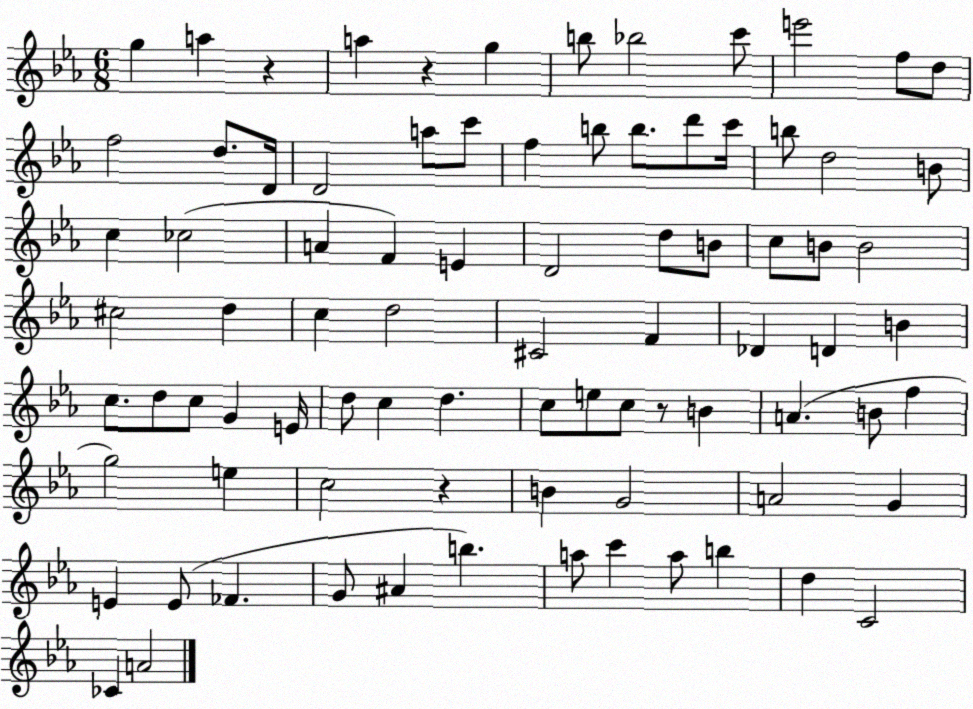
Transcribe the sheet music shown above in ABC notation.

X:1
T:
M:6/8
L:1/8
K:Eb
g2 =a2 z2 | =a2 z2 g2 | =b _b4 c' | =e'4 f d |
f4 d3/2 D/2 | D4 =a c' | f2 =b =b3/2 d' c'/2 | =b d4 =B |
c2 (_c4 | =A2 F2) =E2 | D4 d =B | c =B =B4 |
^c4 d2 | c2 d4 | ^C4 F2 | _D2 =D2 =B2 |
c3/2 d c G2 =E/2 | d c2 d3 | c =e c z =B2 | (=A3 =B f2 |
g4) =e2 | c4 z2 | =B2 G4 | =A4 G2 |
=E2 (=E _F3 | G ^A2 =b3) | =a c'2 =a =b2 | d2 C4 |
_C2 =A4 |]